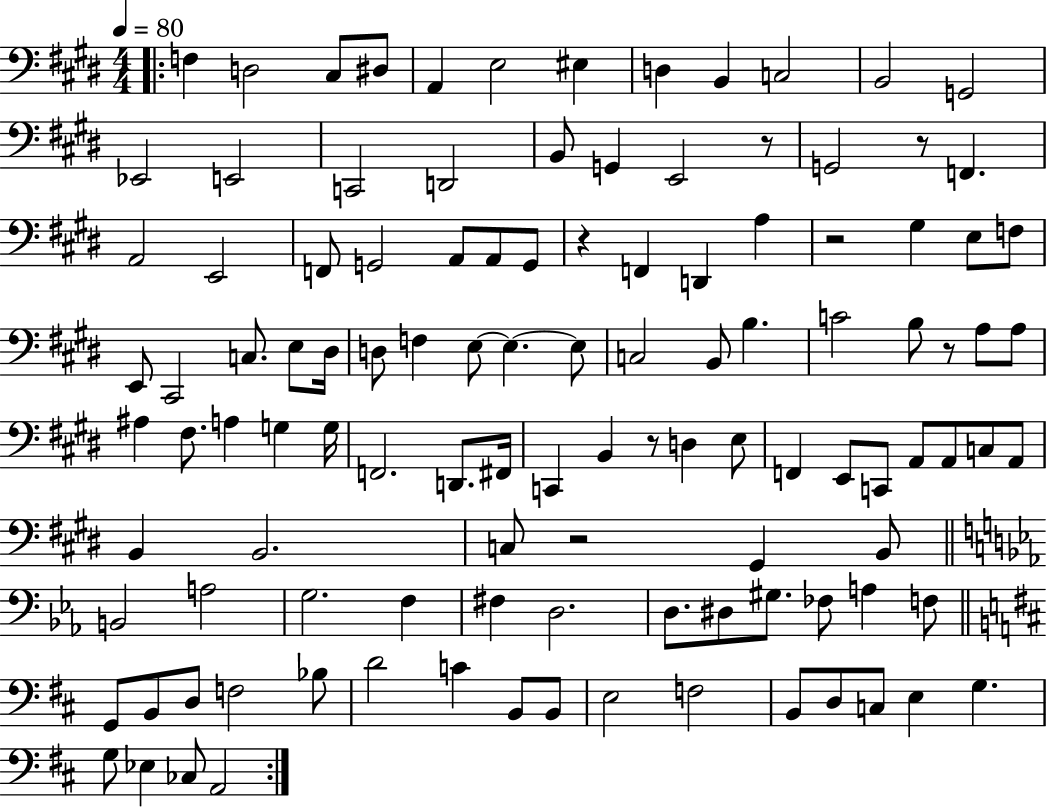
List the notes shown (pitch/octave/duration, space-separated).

F3/q D3/h C#3/e D#3/e A2/q E3/h E#3/q D3/q B2/q C3/h B2/h G2/h Eb2/h E2/h C2/h D2/h B2/e G2/q E2/h R/e G2/h R/e F2/q. A2/h E2/h F2/e G2/h A2/e A2/e G2/e R/q F2/q D2/q A3/q R/h G#3/q E3/e F3/e E2/e C#2/h C3/e. E3/e D#3/s D3/e F3/q E3/e E3/q. E3/e C3/h B2/e B3/q. C4/h B3/e R/e A3/e A3/e A#3/q F#3/e. A3/q G3/q G3/s F2/h. D2/e. F#2/s C2/q B2/q R/e D3/q E3/e F2/q E2/e C2/e A2/e A2/e C3/e A2/e B2/q B2/h. C3/e R/h G#2/q B2/e B2/h A3/h G3/h. F3/q F#3/q D3/h. D3/e. D#3/e G#3/e. Fb3/e A3/q F3/e G2/e B2/e D3/e F3/h Bb3/e D4/h C4/q B2/e B2/e E3/h F3/h B2/e D3/e C3/e E3/q G3/q. G3/e Eb3/q Cb3/e A2/h